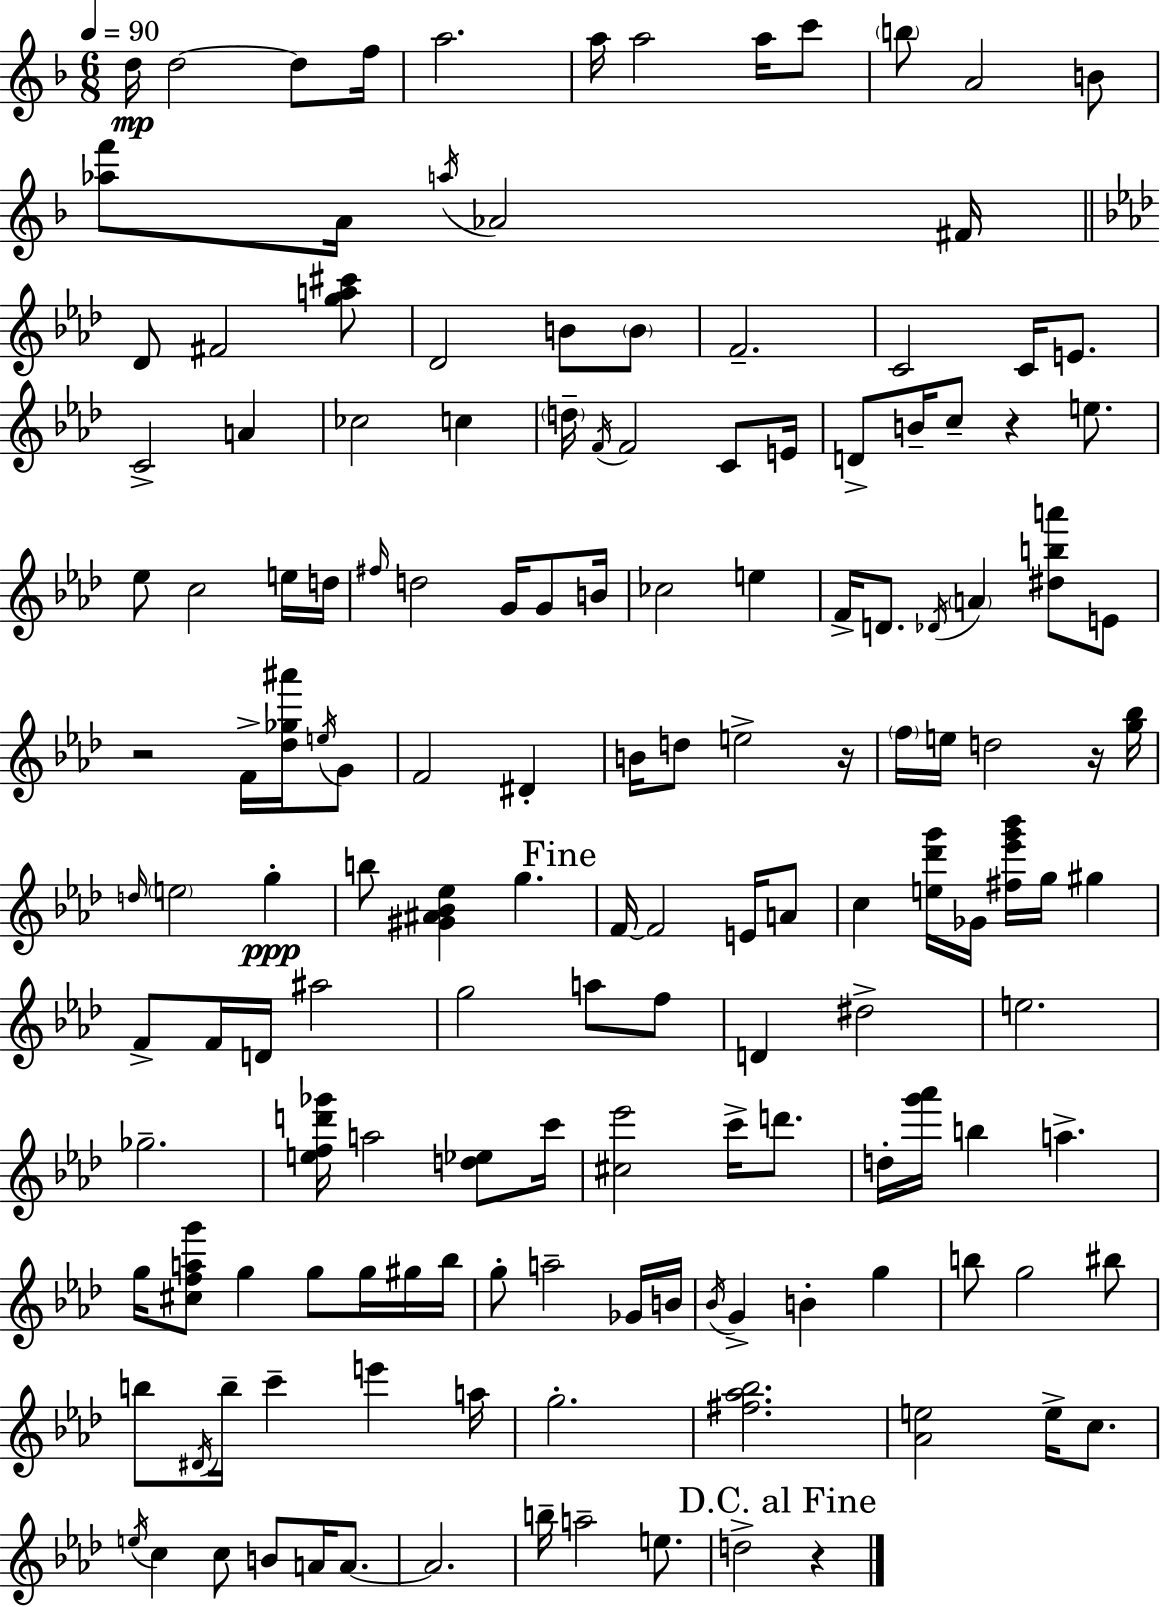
X:1
T:
M:6/8
L:1/8
Q:1/4=90
K:Dm
!mp!d/2 d4- d f/2 | a6 | a/2 a4 a/2 c' | =b A4 =B |
[_af'] =A/2 {/=a/2} _A4 ^F/2 ||
K:Ab
D ^F4 [g=a^c'] | D4 =B =B | !tenuto!F6 | C4 C/2 =E3/2 |
!accent!C4 =A2 | _c4 =c2 | !tenuto!=d/2 {/F/2} F4 C =E/2 | !accent!=D !tenuto!=B/2 !tenuto!c z2 =e3/2 |
e c4 =e/2 =d/2 | {^f/2} =d4 G/2 G =B/2 | _c4 =e2 | !accent!F/2 =D3/2 {/_D/2} =A2 [^d=b=a'] =E |
z4 !accent!F/2 [d_g^a']/2 {/=e/2} =G | F4 .^D2 | =B/2 =d !accent!=e4 z/2 | f/2 =e/2 =d4 z/2 [gb]/2 |
{=d/2} =e4 !ppp!.g2 | =b [^G^A_Be]2 =g3 "^Fine"| F/2- F4 =E/2 =A | c2 [=ed'g']/2 _G/2 [^f_e'=g'b']/2 =g/2 ^g2 |
!accent!F F/2 =D/2 ^a4 | g4 =a f | =D2 !accent!^d4 | =e6 |
!tenuto!_g6 | [=ef=d'_g']/2 =a4 [=d_e] c'/2 | [^ce']4 !accent!=c'/2 =d'3/2 | .=d/2 [g'a']/2 =b2 !accent!=a3 |
g/2 [^cf=ag'] g2 g g/2 ^g/2 b/2 | .g !tenuto!=a4 _G/2 =B/2 | {/B/2} !accent!G2 .=B2 g2 | =b g4 ^b |
=b {/^D/2} !tenuto!=b/2 !tenuto!c'2 =e'2 =a/2 | .g6 | [^fab]6 | [A=e]4 !accent!=e/2 c3/2 |
{/=e/2} c2 c =B =A/2 =A3/2- | =A6 | !tenuto!=b/2 !tenuto!=a4 =e3/2 | !accent!=d4 z2 "^D.C. al Fine"|]